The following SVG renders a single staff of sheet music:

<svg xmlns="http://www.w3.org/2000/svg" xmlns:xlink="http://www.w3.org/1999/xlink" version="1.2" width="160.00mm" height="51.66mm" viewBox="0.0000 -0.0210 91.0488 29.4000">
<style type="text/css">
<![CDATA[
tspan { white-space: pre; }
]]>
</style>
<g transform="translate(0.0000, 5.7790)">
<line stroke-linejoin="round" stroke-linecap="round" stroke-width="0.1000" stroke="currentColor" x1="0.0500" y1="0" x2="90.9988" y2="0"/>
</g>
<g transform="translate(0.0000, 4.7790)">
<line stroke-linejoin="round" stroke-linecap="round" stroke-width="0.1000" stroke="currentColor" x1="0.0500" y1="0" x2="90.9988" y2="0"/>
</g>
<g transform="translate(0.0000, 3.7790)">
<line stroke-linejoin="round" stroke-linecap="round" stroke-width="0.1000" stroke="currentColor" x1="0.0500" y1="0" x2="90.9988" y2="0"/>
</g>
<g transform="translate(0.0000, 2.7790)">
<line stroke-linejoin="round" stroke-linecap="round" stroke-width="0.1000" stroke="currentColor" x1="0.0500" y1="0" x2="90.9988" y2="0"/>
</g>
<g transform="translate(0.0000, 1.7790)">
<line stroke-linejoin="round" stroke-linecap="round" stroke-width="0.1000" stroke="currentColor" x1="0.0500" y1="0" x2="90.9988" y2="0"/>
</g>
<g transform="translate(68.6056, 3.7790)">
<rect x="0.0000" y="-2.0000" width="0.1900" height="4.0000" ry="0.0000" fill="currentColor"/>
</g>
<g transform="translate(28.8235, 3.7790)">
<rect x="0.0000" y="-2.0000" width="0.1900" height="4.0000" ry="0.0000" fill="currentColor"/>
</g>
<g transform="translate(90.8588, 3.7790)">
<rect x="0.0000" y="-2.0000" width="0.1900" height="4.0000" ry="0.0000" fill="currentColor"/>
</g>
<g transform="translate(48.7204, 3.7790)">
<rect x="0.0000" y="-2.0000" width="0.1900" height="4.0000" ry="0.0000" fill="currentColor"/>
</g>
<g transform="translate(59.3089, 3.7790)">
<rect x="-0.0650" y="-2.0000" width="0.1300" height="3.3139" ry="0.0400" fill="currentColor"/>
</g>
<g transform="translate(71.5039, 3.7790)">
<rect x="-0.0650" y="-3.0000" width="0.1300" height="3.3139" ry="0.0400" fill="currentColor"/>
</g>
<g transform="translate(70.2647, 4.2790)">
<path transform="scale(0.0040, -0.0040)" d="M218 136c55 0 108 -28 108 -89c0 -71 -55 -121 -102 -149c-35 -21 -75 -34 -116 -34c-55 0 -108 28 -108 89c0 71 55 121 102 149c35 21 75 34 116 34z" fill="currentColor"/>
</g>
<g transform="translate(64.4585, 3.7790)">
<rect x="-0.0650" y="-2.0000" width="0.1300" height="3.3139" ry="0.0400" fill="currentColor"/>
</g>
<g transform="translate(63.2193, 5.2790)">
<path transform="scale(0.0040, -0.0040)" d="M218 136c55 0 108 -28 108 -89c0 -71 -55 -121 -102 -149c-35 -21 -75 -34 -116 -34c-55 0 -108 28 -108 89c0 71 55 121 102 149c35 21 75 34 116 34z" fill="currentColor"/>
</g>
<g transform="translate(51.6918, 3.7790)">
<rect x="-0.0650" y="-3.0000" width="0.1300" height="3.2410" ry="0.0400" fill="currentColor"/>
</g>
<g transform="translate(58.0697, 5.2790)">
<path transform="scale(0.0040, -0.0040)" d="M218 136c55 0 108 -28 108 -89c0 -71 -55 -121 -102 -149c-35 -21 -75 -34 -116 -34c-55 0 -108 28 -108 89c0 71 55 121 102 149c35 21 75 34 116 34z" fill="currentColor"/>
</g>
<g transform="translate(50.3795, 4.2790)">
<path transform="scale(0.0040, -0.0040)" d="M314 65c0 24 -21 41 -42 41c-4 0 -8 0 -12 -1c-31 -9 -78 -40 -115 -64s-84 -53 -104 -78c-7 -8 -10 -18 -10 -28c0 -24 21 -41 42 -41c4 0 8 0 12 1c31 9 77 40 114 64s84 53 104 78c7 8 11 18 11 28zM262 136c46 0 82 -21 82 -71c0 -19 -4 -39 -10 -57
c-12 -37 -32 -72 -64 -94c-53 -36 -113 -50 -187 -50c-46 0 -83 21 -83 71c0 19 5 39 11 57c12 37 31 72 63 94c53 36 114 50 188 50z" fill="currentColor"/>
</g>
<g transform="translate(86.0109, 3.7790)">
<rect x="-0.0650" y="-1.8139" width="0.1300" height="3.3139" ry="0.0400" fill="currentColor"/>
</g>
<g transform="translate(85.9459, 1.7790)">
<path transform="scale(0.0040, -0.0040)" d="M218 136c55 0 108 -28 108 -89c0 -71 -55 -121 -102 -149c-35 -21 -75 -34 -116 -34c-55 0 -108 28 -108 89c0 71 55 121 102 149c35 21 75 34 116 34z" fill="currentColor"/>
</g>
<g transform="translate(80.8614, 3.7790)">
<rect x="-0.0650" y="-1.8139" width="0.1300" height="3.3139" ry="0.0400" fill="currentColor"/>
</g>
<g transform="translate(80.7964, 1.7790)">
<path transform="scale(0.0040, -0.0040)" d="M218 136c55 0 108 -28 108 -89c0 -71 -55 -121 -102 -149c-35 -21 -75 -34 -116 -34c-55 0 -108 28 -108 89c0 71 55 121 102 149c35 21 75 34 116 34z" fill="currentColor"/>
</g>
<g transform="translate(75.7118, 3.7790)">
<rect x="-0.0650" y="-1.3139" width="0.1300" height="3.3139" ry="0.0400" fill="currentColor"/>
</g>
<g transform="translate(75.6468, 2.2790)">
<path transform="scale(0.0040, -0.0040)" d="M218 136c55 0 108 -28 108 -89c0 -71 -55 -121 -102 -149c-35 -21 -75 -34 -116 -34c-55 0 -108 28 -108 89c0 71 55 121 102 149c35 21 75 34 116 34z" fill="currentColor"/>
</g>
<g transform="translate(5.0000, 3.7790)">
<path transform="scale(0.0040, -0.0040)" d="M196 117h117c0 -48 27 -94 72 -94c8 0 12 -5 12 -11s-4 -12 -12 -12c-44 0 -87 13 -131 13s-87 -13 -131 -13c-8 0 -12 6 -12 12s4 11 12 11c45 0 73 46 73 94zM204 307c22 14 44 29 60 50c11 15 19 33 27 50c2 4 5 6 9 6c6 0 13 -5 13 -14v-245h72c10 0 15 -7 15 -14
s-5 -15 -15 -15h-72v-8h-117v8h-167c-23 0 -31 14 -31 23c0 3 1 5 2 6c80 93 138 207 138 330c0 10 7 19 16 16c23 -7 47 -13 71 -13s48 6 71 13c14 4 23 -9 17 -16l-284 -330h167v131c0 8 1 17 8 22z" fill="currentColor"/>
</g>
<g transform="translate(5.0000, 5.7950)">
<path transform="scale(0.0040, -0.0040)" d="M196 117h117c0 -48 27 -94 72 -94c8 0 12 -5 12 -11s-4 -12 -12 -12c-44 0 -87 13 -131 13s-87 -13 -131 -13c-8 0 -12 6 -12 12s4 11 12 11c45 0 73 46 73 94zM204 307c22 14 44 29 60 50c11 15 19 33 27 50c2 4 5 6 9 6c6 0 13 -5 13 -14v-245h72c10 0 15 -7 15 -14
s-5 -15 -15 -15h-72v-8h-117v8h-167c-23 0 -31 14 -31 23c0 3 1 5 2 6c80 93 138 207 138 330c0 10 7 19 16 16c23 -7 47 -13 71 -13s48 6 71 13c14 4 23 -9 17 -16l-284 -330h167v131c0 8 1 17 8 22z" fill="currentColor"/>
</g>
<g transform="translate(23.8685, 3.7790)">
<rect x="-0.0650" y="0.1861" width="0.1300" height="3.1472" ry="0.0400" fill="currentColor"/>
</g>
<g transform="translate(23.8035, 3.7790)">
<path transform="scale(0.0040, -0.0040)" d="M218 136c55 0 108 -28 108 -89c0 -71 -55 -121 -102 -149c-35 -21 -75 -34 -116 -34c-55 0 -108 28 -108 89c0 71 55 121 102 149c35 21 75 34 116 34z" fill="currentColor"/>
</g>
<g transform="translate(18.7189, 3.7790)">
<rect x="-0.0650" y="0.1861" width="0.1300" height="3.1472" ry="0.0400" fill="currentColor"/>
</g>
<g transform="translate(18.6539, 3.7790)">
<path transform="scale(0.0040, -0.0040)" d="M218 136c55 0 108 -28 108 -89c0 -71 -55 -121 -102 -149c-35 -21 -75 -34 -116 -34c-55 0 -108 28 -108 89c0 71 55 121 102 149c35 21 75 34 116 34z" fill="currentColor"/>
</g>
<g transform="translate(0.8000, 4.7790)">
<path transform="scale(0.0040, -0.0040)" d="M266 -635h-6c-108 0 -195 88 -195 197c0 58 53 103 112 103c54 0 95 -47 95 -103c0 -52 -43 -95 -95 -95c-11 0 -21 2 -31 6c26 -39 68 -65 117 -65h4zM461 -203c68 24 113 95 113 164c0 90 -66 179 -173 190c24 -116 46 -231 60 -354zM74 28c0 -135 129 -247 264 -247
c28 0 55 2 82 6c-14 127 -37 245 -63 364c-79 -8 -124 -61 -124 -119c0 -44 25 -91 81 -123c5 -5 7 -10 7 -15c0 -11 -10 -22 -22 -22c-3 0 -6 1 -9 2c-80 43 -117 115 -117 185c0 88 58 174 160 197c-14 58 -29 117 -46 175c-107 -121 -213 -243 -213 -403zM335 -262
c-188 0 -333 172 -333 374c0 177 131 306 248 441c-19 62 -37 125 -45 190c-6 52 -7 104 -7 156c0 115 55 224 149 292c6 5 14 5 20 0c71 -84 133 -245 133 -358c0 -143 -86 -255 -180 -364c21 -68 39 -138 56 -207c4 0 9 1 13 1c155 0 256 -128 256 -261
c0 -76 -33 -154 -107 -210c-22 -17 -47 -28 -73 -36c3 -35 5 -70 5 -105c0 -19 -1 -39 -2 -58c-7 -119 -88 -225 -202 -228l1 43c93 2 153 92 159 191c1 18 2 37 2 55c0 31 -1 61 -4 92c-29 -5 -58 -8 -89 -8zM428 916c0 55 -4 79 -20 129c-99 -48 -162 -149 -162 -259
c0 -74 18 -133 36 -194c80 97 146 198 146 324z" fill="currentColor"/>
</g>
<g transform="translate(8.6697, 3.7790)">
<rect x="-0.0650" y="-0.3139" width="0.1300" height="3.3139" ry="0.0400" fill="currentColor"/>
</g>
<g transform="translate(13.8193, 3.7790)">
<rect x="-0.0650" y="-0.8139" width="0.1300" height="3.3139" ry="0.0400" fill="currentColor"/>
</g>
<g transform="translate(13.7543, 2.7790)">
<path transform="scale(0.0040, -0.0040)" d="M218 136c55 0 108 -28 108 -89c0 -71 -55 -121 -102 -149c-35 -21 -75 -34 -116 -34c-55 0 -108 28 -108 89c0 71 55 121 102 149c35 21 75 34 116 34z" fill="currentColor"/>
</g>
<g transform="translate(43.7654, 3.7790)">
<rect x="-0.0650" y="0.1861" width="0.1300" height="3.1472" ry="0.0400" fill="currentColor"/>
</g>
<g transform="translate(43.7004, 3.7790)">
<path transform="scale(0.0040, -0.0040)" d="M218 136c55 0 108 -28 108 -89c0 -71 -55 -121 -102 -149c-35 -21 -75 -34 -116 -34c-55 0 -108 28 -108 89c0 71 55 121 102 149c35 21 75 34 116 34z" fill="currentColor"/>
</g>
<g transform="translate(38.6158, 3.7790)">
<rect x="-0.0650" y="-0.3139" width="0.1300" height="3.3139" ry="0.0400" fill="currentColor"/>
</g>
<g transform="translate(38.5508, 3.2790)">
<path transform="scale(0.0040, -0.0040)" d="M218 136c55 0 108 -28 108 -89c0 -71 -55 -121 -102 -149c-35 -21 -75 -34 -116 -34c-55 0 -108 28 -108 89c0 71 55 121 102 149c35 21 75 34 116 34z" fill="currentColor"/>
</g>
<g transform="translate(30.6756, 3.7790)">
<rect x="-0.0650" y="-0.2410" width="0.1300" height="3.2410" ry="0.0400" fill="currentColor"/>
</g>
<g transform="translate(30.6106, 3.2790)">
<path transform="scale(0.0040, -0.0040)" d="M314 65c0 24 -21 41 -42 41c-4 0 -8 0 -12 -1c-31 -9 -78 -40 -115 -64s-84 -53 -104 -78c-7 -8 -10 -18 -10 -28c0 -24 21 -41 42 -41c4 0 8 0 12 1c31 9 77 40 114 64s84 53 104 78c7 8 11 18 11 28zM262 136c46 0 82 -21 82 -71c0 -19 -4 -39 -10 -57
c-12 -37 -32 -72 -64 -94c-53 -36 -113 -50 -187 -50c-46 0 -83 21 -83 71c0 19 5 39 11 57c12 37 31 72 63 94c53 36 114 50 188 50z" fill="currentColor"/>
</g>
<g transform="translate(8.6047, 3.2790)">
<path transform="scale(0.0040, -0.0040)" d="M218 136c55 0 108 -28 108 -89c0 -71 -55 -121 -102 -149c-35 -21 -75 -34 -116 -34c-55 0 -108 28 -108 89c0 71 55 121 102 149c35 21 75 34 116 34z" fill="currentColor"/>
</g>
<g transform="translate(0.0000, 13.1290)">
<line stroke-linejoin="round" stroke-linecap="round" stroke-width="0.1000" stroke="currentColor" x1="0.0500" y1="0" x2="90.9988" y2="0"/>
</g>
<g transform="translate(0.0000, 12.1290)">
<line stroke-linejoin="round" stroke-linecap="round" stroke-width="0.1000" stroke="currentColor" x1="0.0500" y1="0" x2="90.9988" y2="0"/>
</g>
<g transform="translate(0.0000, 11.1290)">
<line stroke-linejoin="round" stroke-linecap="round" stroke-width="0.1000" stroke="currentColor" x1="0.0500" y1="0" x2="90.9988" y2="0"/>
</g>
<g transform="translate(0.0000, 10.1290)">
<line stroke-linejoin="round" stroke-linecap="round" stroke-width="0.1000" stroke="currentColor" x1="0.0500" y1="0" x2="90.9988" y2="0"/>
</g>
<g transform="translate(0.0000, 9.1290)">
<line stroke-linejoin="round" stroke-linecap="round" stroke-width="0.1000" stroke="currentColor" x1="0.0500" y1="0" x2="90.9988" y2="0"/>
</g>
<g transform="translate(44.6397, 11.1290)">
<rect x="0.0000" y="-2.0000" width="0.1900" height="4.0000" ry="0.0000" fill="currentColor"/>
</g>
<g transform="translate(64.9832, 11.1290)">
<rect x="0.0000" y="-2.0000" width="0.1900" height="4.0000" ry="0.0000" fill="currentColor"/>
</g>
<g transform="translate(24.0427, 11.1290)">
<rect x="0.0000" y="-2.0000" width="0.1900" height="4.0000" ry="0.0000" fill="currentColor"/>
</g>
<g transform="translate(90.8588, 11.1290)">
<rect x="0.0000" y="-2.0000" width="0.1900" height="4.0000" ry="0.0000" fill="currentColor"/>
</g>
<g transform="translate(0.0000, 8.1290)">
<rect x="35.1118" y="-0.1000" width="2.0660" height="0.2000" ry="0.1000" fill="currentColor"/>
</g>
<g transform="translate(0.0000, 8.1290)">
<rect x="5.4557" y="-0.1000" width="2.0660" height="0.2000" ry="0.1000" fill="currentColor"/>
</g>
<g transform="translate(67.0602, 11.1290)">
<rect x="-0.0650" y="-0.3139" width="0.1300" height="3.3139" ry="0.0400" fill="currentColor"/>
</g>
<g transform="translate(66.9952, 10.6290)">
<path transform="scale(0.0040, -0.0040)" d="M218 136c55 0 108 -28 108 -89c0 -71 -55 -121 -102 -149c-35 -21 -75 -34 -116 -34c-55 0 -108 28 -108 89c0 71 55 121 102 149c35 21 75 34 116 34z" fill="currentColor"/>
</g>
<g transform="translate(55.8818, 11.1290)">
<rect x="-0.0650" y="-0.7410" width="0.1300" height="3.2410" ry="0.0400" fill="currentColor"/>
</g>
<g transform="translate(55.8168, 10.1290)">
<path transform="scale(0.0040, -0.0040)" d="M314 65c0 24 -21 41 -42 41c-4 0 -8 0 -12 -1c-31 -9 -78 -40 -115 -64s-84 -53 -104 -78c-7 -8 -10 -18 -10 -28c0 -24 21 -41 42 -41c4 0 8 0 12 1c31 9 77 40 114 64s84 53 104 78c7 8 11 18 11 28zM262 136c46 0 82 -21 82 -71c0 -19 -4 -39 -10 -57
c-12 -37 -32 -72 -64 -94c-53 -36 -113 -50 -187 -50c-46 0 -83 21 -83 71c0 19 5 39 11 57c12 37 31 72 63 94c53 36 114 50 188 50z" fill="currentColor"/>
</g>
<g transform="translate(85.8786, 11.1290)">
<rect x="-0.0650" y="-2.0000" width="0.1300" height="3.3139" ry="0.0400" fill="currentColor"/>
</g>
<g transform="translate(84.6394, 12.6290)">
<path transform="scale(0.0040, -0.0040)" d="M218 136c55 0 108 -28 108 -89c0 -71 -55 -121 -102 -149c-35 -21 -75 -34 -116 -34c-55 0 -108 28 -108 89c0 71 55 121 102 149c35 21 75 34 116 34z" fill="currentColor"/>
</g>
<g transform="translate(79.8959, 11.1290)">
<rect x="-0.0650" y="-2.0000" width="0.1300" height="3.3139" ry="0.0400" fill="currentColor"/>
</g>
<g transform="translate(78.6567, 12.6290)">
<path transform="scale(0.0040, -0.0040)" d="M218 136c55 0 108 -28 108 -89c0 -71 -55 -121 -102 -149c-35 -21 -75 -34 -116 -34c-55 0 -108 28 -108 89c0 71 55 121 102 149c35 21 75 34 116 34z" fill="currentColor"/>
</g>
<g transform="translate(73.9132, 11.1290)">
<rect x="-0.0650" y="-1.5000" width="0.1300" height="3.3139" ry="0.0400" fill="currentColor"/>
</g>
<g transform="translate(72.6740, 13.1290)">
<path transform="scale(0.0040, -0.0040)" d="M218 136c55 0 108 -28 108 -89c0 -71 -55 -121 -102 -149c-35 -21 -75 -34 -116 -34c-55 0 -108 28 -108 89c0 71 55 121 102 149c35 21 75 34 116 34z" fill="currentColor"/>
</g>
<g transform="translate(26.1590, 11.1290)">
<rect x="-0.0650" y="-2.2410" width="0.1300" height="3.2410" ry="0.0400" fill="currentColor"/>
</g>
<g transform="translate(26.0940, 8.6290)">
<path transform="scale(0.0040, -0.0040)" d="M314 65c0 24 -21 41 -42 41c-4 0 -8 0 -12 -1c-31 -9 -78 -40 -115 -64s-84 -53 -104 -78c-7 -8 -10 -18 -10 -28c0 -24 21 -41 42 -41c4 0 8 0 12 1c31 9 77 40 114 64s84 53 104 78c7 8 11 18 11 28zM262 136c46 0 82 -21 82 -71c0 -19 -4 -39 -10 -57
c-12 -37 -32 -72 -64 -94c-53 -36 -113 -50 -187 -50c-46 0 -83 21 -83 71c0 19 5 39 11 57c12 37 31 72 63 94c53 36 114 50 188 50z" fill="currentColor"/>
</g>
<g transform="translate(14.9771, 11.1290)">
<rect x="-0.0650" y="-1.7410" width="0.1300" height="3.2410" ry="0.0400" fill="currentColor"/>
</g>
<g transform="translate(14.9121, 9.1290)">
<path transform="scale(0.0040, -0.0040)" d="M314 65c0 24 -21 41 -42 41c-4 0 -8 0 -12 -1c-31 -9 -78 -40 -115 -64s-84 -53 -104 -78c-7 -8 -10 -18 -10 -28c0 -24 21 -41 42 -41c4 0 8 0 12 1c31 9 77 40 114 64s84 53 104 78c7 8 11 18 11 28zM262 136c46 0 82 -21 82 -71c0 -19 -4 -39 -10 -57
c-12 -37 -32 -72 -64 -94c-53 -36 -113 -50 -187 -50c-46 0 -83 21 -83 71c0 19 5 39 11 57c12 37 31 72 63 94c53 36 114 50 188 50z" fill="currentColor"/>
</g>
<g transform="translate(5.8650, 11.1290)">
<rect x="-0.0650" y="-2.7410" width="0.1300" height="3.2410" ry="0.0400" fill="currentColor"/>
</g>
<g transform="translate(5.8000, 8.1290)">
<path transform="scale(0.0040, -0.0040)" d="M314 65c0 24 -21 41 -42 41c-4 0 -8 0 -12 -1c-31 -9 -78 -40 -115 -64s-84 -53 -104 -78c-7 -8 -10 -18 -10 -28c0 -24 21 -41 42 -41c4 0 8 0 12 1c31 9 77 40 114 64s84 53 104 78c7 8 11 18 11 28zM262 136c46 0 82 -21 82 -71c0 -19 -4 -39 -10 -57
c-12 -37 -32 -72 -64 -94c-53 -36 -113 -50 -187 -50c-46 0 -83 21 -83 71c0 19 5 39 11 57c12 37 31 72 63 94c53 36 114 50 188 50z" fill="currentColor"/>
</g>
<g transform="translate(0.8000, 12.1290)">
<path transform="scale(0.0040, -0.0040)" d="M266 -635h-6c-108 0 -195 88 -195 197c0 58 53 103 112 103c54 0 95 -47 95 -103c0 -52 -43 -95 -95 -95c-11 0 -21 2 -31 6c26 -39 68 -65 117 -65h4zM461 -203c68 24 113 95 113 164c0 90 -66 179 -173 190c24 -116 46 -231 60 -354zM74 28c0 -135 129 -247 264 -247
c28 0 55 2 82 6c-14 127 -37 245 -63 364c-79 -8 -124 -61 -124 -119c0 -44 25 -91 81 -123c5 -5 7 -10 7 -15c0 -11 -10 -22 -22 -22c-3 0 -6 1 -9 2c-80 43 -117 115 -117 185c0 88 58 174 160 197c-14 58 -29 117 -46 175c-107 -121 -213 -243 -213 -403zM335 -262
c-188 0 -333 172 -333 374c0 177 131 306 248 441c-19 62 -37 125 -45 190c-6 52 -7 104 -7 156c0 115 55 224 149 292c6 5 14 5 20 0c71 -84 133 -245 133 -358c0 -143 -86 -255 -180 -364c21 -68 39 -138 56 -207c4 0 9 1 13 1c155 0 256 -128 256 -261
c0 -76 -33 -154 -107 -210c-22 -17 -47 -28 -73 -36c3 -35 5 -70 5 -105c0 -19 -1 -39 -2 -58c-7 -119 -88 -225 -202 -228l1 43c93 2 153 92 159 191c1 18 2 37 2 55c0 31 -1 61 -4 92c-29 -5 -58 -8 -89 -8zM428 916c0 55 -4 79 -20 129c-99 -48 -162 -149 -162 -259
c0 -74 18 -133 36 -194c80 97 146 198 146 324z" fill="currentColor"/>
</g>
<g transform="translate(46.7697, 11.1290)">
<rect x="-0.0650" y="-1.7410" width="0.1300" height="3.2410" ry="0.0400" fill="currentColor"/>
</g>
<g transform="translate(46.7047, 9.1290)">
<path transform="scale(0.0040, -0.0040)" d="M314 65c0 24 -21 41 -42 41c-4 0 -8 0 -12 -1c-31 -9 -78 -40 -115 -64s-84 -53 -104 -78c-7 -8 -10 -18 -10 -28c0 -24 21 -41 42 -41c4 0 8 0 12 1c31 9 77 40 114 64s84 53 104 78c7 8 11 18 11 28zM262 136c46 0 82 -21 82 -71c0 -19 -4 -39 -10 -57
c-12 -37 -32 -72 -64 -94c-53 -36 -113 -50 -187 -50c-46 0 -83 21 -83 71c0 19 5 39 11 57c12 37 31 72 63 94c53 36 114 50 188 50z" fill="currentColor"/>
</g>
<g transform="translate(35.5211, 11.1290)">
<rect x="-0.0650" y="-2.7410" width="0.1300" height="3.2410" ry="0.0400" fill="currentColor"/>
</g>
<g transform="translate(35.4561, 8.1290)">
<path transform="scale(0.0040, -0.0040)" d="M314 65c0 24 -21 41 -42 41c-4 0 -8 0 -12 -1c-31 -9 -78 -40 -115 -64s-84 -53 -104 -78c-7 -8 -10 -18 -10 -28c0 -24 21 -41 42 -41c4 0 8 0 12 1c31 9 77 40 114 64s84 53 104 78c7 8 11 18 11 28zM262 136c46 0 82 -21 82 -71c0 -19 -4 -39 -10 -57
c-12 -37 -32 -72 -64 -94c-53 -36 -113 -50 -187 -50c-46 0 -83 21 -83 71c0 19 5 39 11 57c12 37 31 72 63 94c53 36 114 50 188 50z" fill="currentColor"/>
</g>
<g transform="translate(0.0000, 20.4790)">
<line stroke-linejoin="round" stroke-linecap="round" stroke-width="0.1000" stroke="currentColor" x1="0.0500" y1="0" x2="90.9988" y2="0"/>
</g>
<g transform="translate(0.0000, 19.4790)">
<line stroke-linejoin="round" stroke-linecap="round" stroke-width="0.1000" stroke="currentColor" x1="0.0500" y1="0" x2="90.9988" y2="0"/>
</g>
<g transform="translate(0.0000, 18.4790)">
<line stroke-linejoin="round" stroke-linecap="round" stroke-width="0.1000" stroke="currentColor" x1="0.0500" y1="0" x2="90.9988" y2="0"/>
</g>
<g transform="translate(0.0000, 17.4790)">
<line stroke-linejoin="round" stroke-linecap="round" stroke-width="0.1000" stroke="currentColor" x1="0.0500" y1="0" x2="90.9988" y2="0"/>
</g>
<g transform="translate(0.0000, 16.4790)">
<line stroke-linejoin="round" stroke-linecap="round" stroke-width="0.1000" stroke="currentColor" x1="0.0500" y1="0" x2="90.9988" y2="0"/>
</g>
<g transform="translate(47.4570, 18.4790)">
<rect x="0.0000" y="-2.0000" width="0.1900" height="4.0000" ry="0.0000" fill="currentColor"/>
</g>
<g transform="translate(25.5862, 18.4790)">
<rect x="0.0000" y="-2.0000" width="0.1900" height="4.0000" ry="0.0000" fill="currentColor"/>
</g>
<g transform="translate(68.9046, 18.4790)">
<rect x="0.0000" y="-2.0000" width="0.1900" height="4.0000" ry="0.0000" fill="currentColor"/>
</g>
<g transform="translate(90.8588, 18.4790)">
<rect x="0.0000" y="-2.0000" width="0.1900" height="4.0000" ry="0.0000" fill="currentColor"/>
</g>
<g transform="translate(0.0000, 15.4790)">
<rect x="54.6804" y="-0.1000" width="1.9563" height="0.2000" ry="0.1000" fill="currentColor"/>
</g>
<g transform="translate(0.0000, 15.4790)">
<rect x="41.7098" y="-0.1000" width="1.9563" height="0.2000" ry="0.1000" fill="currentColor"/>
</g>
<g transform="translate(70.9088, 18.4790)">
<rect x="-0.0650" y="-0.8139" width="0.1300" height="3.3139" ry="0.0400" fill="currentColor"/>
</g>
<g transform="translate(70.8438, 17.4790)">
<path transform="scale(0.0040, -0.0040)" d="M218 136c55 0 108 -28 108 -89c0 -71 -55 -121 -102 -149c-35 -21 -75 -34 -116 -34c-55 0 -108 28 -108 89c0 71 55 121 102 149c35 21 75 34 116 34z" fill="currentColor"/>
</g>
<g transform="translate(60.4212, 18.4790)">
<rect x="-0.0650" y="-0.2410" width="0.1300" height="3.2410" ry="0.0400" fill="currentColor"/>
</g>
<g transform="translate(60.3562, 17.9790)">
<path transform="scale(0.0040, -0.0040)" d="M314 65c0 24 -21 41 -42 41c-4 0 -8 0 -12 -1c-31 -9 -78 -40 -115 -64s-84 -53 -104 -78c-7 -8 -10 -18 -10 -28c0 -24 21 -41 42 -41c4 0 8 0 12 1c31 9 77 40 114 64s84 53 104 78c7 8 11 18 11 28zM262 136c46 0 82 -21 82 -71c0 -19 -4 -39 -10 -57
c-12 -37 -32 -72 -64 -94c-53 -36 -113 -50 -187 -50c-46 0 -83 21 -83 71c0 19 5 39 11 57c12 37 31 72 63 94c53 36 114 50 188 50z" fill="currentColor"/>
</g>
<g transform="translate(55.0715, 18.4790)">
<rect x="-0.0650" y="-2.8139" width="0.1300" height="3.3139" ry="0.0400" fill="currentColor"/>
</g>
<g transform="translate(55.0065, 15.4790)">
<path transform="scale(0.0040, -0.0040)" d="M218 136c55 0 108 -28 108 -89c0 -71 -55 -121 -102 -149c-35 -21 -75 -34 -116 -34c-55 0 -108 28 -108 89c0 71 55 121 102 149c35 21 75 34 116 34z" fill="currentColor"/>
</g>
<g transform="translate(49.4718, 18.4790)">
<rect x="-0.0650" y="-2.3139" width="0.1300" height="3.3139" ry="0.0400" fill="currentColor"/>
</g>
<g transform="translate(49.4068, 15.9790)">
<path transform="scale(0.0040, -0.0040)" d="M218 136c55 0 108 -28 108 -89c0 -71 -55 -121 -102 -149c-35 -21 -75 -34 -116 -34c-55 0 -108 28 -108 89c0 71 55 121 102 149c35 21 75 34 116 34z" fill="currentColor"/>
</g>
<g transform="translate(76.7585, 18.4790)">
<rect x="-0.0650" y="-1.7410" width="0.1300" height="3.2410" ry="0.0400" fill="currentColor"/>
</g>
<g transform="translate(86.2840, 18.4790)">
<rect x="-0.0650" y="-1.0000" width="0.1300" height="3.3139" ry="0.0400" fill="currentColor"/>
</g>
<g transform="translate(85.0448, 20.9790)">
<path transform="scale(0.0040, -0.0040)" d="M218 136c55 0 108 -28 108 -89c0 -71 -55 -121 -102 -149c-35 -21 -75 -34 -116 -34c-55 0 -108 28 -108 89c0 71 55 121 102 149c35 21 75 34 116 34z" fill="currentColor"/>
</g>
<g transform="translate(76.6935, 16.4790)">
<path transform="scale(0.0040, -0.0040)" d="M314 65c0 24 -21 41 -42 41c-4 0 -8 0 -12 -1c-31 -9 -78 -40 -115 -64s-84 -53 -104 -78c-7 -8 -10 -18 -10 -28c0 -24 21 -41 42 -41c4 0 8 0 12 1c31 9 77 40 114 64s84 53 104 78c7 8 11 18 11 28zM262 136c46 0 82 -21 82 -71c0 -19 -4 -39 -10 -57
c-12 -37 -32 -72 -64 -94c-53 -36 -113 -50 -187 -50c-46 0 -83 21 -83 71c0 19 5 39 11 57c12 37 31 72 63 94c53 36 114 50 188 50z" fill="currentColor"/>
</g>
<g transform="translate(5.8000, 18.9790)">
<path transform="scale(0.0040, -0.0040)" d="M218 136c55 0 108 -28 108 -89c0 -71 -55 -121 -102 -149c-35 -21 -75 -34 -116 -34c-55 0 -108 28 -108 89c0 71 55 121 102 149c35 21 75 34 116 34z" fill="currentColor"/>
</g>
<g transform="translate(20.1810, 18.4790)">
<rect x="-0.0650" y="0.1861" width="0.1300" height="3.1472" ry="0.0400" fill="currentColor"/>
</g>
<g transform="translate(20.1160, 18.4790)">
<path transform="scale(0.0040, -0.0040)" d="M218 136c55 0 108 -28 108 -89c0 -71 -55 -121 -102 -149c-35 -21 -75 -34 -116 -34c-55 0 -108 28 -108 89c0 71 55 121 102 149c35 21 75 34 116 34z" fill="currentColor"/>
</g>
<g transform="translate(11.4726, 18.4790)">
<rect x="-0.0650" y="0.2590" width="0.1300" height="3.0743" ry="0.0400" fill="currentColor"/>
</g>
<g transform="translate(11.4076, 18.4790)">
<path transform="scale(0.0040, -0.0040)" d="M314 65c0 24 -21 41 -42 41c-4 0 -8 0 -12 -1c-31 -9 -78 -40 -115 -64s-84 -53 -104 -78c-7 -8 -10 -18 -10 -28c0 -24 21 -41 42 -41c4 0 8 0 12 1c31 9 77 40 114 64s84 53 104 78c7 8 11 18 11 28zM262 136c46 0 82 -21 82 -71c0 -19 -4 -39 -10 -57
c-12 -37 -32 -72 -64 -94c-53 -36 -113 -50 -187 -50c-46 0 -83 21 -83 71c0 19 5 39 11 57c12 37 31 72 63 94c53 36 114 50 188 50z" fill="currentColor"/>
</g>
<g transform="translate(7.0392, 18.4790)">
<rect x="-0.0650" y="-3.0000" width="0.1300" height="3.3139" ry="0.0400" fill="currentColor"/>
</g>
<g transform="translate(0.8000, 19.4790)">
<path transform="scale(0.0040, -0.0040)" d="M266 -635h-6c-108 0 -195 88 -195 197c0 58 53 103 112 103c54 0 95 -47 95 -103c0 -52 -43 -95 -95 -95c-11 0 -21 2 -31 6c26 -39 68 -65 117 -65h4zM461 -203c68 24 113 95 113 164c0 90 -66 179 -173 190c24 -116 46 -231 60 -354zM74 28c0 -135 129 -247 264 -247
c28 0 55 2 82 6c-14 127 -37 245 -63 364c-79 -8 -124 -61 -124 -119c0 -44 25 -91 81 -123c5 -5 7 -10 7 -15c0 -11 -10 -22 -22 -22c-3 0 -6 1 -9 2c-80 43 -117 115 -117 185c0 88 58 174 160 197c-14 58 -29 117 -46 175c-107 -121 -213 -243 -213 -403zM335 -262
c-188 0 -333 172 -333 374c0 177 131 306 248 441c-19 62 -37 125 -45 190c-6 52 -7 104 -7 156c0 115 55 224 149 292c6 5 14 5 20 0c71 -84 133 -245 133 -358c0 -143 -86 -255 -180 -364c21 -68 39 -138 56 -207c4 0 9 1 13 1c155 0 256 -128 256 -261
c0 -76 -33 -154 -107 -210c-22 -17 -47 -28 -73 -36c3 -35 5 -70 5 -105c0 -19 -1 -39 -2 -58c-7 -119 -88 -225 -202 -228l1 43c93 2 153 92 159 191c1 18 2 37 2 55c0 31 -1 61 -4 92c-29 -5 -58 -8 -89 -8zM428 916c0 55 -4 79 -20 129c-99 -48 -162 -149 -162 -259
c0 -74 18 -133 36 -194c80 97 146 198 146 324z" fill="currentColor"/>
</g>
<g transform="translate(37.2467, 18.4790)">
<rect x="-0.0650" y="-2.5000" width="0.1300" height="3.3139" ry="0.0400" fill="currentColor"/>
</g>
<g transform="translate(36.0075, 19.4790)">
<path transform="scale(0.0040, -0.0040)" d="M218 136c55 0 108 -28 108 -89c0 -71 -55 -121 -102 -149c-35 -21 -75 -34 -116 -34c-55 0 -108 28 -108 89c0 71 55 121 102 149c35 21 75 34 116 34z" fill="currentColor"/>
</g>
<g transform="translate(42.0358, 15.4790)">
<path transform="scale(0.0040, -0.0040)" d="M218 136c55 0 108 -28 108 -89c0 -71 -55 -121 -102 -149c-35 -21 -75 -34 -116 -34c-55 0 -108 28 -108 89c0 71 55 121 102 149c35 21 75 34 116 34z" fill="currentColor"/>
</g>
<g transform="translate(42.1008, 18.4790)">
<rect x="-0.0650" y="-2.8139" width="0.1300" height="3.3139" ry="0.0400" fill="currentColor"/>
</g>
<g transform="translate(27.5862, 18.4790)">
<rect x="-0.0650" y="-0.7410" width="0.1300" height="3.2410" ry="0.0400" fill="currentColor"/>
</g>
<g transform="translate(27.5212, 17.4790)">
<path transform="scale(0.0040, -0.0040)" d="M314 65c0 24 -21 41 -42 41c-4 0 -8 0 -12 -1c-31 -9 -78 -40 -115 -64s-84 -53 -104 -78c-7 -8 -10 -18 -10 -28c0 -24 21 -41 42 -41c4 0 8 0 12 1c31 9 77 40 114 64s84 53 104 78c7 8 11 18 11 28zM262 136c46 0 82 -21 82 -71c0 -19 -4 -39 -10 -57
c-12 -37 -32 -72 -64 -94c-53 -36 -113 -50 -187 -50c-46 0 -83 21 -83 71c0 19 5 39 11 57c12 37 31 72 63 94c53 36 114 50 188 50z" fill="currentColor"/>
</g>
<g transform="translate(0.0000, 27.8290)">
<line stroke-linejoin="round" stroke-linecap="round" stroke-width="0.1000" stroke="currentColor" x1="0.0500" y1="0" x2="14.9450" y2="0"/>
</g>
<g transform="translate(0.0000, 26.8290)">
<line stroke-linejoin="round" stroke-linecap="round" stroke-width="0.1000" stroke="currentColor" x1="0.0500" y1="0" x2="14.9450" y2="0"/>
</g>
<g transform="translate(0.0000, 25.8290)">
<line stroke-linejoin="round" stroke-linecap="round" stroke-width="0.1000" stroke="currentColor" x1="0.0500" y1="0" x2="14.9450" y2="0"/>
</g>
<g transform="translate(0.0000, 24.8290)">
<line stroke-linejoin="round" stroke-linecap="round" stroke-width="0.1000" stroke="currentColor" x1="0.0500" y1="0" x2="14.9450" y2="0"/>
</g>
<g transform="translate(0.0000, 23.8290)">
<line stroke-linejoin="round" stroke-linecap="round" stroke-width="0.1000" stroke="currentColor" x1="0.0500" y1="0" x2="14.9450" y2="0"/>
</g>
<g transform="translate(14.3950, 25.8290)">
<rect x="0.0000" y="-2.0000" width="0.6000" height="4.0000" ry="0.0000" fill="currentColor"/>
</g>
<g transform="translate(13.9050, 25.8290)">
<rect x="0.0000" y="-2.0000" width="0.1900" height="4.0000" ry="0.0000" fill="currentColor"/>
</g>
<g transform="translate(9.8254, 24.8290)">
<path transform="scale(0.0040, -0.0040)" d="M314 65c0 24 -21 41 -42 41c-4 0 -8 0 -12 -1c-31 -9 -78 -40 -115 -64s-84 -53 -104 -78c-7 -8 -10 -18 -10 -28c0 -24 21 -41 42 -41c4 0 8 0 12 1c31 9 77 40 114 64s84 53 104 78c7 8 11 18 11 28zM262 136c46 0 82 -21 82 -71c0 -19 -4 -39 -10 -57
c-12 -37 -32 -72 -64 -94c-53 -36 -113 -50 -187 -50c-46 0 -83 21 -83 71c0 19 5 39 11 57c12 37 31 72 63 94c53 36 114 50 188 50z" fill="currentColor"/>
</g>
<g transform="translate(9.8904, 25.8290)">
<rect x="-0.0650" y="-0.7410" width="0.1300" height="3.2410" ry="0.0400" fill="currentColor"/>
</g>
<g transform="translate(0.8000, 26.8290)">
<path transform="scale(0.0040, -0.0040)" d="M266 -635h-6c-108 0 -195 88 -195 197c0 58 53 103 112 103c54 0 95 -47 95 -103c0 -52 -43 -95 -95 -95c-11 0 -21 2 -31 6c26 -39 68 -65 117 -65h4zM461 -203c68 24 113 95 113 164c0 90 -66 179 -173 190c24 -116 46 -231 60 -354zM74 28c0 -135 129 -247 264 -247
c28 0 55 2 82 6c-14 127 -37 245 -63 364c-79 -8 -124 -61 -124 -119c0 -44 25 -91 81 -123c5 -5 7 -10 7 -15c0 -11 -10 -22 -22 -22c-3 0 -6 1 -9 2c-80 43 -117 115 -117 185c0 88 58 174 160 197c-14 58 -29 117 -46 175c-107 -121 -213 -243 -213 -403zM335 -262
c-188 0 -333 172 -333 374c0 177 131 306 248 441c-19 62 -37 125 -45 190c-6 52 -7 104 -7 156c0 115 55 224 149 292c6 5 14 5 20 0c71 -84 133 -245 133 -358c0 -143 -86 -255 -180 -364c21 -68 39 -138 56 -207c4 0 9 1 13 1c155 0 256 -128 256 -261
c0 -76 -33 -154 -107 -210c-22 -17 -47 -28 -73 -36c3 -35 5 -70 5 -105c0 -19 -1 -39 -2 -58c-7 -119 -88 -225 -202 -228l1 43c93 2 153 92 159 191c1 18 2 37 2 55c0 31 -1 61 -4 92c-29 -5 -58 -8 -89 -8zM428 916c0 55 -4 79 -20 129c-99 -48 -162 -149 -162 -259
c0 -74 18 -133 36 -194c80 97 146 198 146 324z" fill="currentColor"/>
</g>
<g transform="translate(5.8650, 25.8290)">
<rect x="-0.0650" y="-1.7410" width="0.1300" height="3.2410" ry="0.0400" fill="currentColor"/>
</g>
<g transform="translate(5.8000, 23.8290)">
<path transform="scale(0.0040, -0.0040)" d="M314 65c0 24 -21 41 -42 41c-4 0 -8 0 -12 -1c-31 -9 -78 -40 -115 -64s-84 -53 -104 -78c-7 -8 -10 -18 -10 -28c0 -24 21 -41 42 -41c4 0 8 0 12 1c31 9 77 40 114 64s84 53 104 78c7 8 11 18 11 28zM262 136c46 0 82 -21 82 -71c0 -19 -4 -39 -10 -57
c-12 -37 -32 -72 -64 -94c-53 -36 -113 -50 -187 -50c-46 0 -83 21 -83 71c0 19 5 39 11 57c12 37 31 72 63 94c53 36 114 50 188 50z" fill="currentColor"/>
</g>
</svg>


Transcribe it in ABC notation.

X:1
T:
M:4/4
L:1/8
K:C
c2 d2 B2 B2 | c4 c2 B2 | A4 F2 F2 | A2 e2 f2 f2 |
a4 f4 | g4 a4 | f4 d4 | c2 E2 F2 F2 |
A2 B4 B2 | d4 G2 a2 | g2 a2 c4 | d2 f4 D2 |
f4 d4 |]